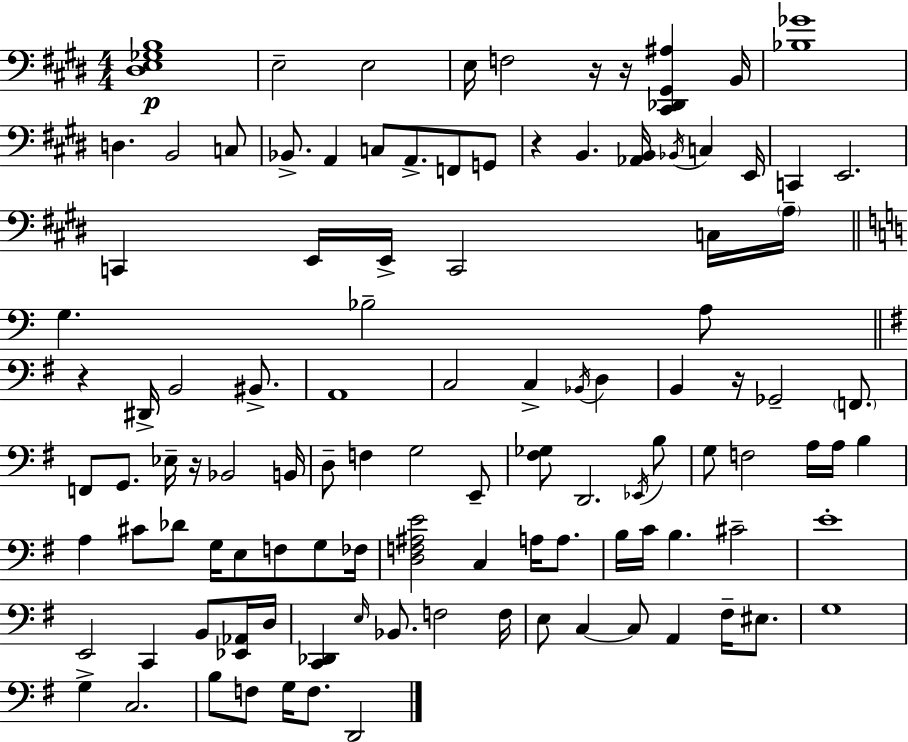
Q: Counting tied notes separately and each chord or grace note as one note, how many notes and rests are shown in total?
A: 109